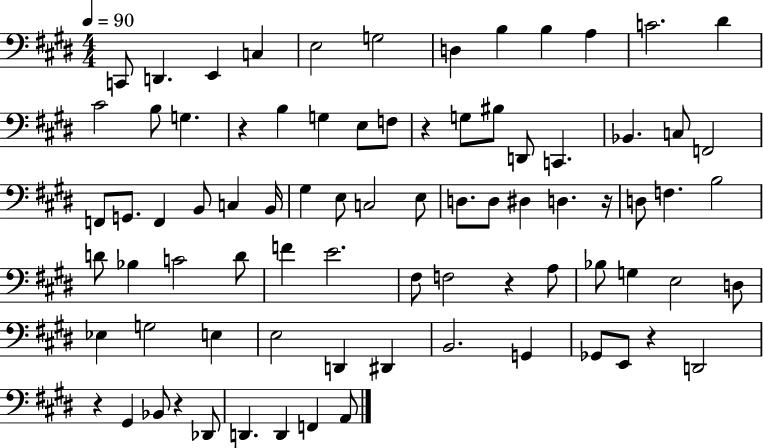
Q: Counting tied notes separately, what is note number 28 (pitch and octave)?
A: G2